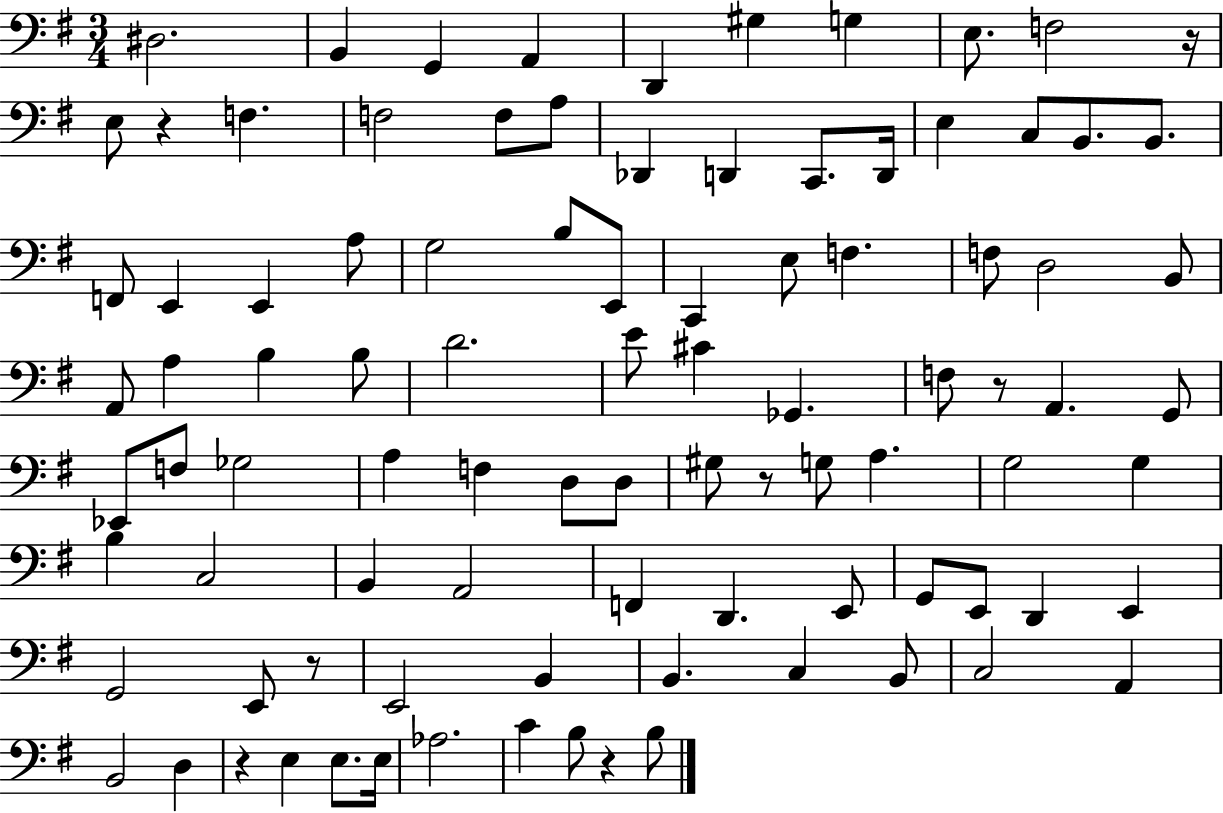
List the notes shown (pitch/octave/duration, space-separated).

D#3/h. B2/q G2/q A2/q D2/q G#3/q G3/q E3/e. F3/h R/s E3/e R/q F3/q. F3/h F3/e A3/e Db2/q D2/q C2/e. D2/s E3/q C3/e B2/e. B2/e. F2/e E2/q E2/q A3/e G3/h B3/e E2/e C2/q E3/e F3/q. F3/e D3/h B2/e A2/e A3/q B3/q B3/e D4/h. E4/e C#4/q Gb2/q. F3/e R/e A2/q. G2/e Eb2/e F3/e Gb3/h A3/q F3/q D3/e D3/e G#3/e R/e G3/e A3/q. G3/h G3/q B3/q C3/h B2/q A2/h F2/q D2/q. E2/e G2/e E2/e D2/q E2/q G2/h E2/e R/e E2/h B2/q B2/q. C3/q B2/e C3/h A2/q B2/h D3/q R/q E3/q E3/e. E3/s Ab3/h. C4/q B3/e R/q B3/e